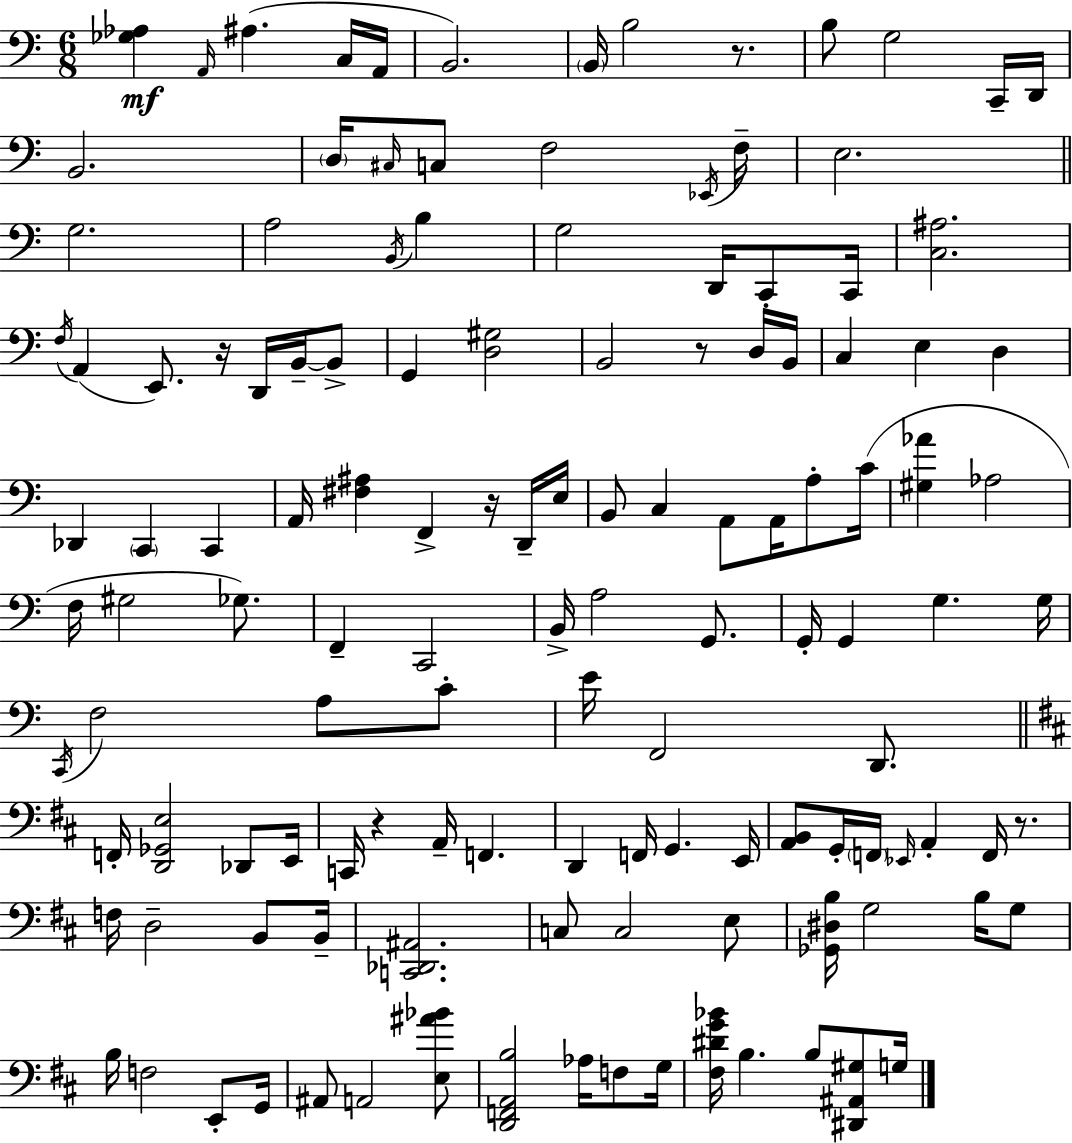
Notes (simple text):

[Gb3,Ab3]/q {A2/s} A#3/q. C3/s A2/s B2/h. B2/s B3/h R/e. B3/e G3/h C2/s D2/s B2/h. D3/s {C#3/s} C3/e F3/h {Eb2/s} F3/s E3/h. G3/h. A3/h {B2/s} B3/q G3/h D2/s C2/e C2/s [C3,A#3]/h. {F3/s} A2/q E2/e. R/s D2/s B2/s B2/e G2/q [D3,G#3]/h B2/h R/e D3/s B2/s C3/q E3/q D3/q Db2/q C2/q C2/q A2/s [F#3,A#3]/q F2/q R/s D2/s E3/s B2/e C3/q A2/e A2/s A3/e C4/s [G#3,Ab4]/q Ab3/h F3/s G#3/h Gb3/e. F2/q C2/h B2/s A3/h G2/e. G2/s G2/q G3/q. G3/s {C2/s} F3/h A3/e C4/e E4/s F2/h D2/e. F2/s [D2,Gb2,E3]/h Db2/e E2/s C2/s R/q A2/s F2/q. D2/q F2/s G2/q. E2/s [A2,B2]/e G2/s F2/s {Eb2/s} A2/q F2/s R/e. F3/s D3/h B2/e B2/s [C2,Db2,A#2]/h. C3/e C3/h E3/e [Gb2,D#3,B3]/s G3/h B3/s G3/e B3/s F3/h E2/e G2/s A#2/e A2/h [E3,A#4,Bb4]/e [D2,F2,A2,B3]/h Ab3/s F3/e G3/s [F#3,D#4,G4,Bb4]/s B3/q. B3/e [D#2,A#2,G#3]/e G3/s